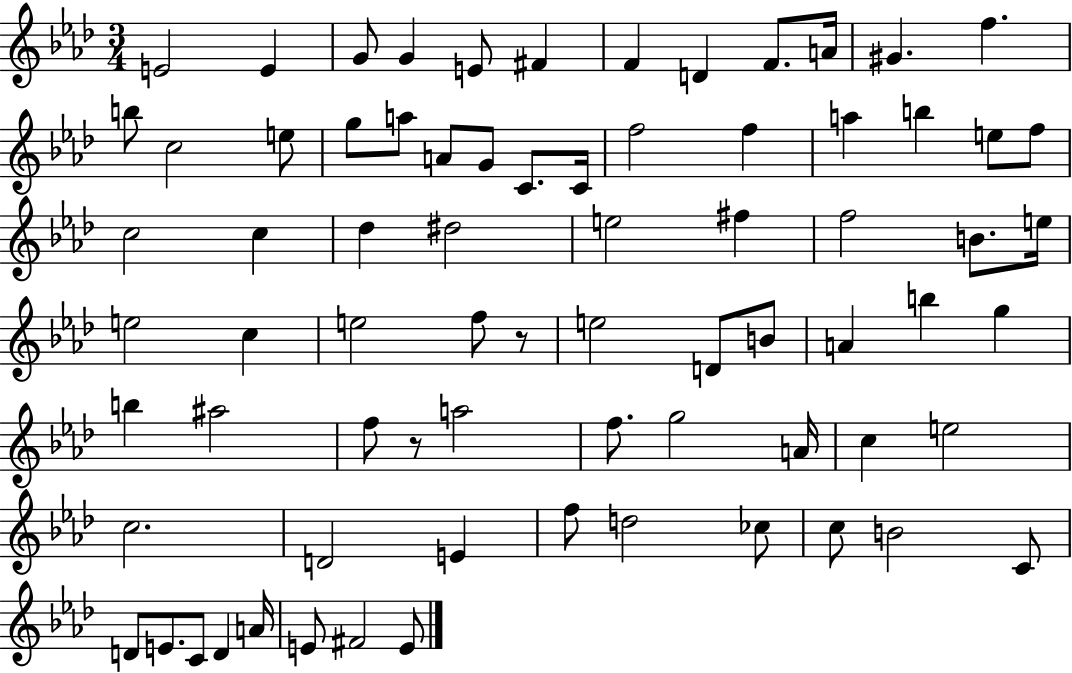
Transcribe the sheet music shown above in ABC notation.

X:1
T:
M:3/4
L:1/8
K:Ab
=E4 =E2 | G G2 =E ^F2 | F2 =D2 F3/2 =A/2 | ^G3 f3 |
=b c4 =e | g =a =A G C3/2 C/2 | f4 f2 | =a2 =b2 =e f |
c4 c2 | d2 ^d4 | =e4 ^f2 | f4 =B3/2 =e/2 |
=e4 c2 | =e4 f z | =e4 =D =B | =A2 =b2 g2 |
=b2 ^a4 | f z =a4 | f3/2 g4 =A/2 | c2 =e4 |
c6 | =D4 =E2 | f =d4 _c | c =B4 C |
=D =E3/2 C =D2 =A/2 | =E ^F4 =E |]